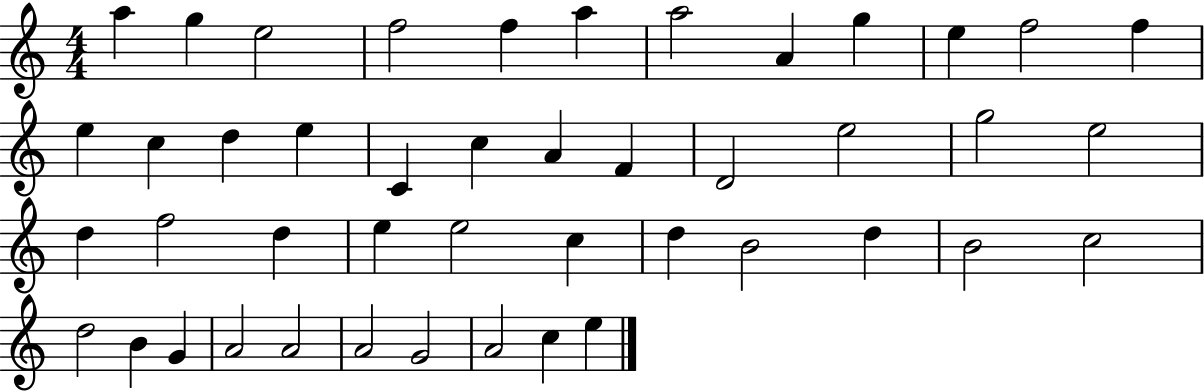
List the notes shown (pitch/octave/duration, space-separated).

A5/q G5/q E5/h F5/h F5/q A5/q A5/h A4/q G5/q E5/q F5/h F5/q E5/q C5/q D5/q E5/q C4/q C5/q A4/q F4/q D4/h E5/h G5/h E5/h D5/q F5/h D5/q E5/q E5/h C5/q D5/q B4/h D5/q B4/h C5/h D5/h B4/q G4/q A4/h A4/h A4/h G4/h A4/h C5/q E5/q